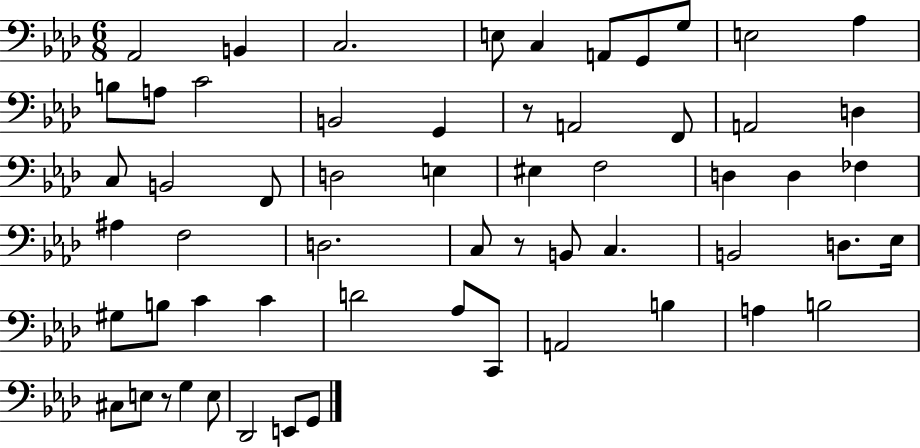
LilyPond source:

{
  \clef bass
  \numericTimeSignature
  \time 6/8
  \key aes \major
  aes,2 b,4 | c2. | e8 c4 a,8 g,8 g8 | e2 aes4 | \break b8 a8 c'2 | b,2 g,4 | r8 a,2 f,8 | a,2 d4 | \break c8 b,2 f,8 | d2 e4 | eis4 f2 | d4 d4 fes4 | \break ais4 f2 | d2. | c8 r8 b,8 c4. | b,2 d8. ees16 | \break gis8 b8 c'4 c'4 | d'2 aes8 c,8 | a,2 b4 | a4 b2 | \break cis8 e8 r8 g4 e8 | des,2 e,8 g,8 | \bar "|."
}